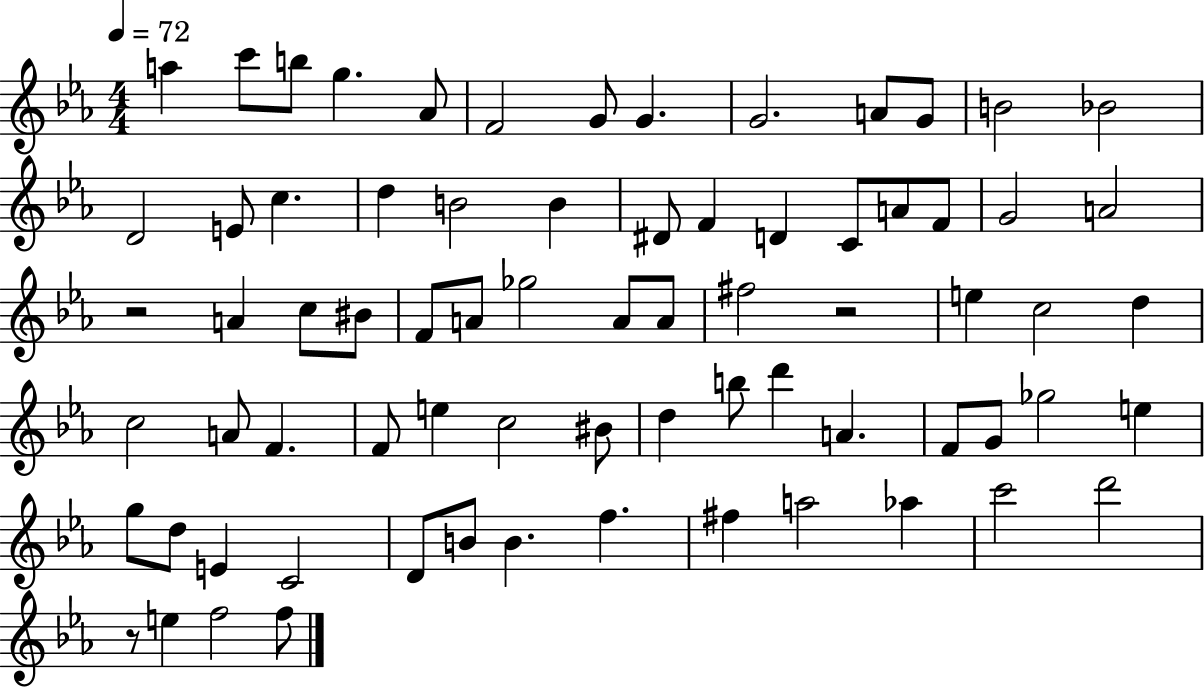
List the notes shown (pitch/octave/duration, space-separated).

A5/q C6/e B5/e G5/q. Ab4/e F4/h G4/e G4/q. G4/h. A4/e G4/e B4/h Bb4/h D4/h E4/e C5/q. D5/q B4/h B4/q D#4/e F4/q D4/q C4/e A4/e F4/e G4/h A4/h R/h A4/q C5/e B#4/e F4/e A4/e Gb5/h A4/e A4/e F#5/h R/h E5/q C5/h D5/q C5/h A4/e F4/q. F4/e E5/q C5/h B#4/e D5/q B5/e D6/q A4/q. F4/e G4/e Gb5/h E5/q G5/e D5/e E4/q C4/h D4/e B4/e B4/q. F5/q. F#5/q A5/h Ab5/q C6/h D6/h R/e E5/q F5/h F5/e